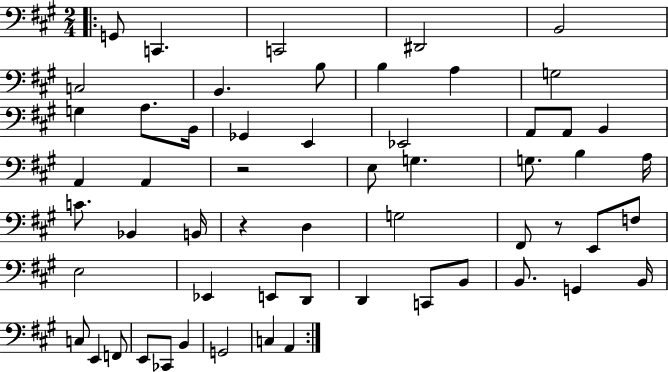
X:1
T:
M:2/4
L:1/8
K:A clef=bass
|: =G,, =C,,3 | =C,,4 | ^D,,4 | B,,4 |
=C,4 | B,,3 B, | B,2 A,2 | =G,4 |
=G,2 A,3/2 B,,/2 | _G,,2 E,,2 | _E,,4 | A,, A,, B,,2 |
A,,2 A,,2 | z4 | E, =G,3 | =G,3/2 B,2 A,/2 |
=C3/2 _B,,2 =B,,/2 | z2 D,2 | =G,4 | F,, z E,, =F, |
E,4 | _E,,2 =E,, D,, | D,,2 =C,, B,, | B,,3/2 =G,,2 B,,/2 |
=C, E,,2 =F,, | E,, _C,, B,,2 | =G,,4 | =C,2 A,,2 :|